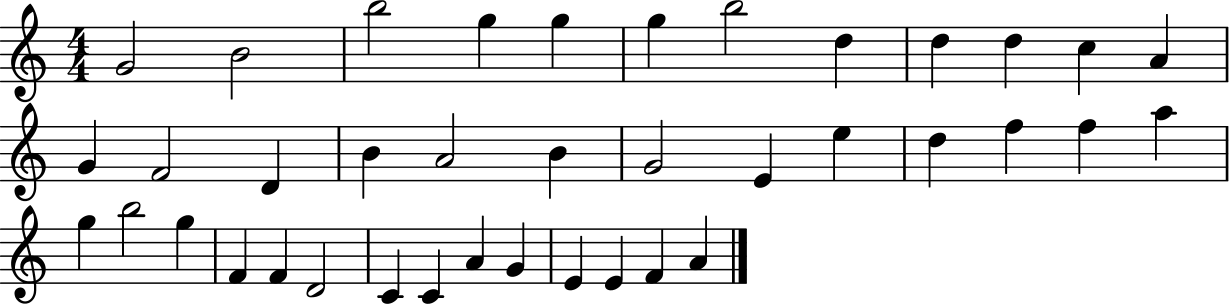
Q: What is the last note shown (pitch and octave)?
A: A4